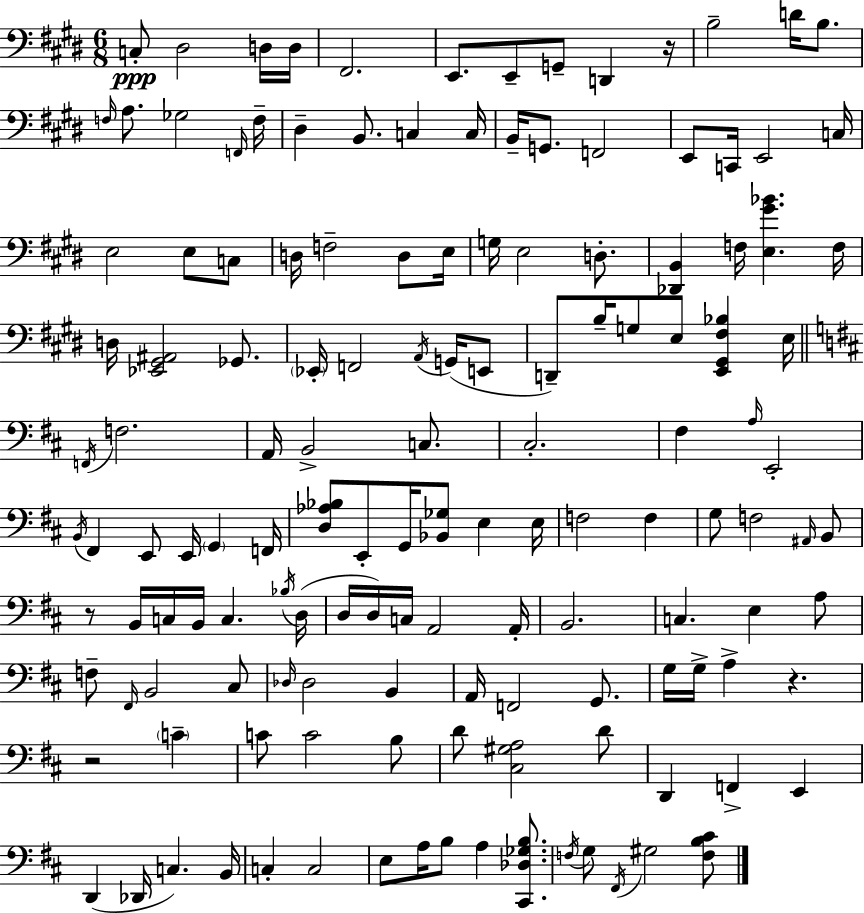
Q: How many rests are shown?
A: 4